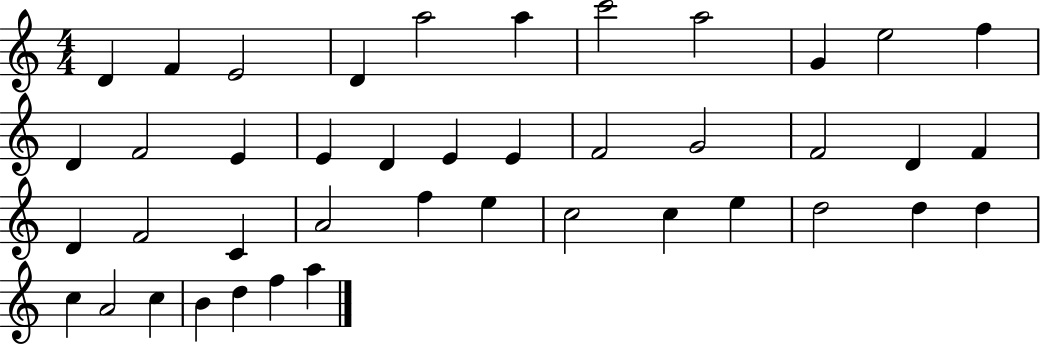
{
  \clef treble
  \numericTimeSignature
  \time 4/4
  \key c \major
  d'4 f'4 e'2 | d'4 a''2 a''4 | c'''2 a''2 | g'4 e''2 f''4 | \break d'4 f'2 e'4 | e'4 d'4 e'4 e'4 | f'2 g'2 | f'2 d'4 f'4 | \break d'4 f'2 c'4 | a'2 f''4 e''4 | c''2 c''4 e''4 | d''2 d''4 d''4 | \break c''4 a'2 c''4 | b'4 d''4 f''4 a''4 | \bar "|."
}